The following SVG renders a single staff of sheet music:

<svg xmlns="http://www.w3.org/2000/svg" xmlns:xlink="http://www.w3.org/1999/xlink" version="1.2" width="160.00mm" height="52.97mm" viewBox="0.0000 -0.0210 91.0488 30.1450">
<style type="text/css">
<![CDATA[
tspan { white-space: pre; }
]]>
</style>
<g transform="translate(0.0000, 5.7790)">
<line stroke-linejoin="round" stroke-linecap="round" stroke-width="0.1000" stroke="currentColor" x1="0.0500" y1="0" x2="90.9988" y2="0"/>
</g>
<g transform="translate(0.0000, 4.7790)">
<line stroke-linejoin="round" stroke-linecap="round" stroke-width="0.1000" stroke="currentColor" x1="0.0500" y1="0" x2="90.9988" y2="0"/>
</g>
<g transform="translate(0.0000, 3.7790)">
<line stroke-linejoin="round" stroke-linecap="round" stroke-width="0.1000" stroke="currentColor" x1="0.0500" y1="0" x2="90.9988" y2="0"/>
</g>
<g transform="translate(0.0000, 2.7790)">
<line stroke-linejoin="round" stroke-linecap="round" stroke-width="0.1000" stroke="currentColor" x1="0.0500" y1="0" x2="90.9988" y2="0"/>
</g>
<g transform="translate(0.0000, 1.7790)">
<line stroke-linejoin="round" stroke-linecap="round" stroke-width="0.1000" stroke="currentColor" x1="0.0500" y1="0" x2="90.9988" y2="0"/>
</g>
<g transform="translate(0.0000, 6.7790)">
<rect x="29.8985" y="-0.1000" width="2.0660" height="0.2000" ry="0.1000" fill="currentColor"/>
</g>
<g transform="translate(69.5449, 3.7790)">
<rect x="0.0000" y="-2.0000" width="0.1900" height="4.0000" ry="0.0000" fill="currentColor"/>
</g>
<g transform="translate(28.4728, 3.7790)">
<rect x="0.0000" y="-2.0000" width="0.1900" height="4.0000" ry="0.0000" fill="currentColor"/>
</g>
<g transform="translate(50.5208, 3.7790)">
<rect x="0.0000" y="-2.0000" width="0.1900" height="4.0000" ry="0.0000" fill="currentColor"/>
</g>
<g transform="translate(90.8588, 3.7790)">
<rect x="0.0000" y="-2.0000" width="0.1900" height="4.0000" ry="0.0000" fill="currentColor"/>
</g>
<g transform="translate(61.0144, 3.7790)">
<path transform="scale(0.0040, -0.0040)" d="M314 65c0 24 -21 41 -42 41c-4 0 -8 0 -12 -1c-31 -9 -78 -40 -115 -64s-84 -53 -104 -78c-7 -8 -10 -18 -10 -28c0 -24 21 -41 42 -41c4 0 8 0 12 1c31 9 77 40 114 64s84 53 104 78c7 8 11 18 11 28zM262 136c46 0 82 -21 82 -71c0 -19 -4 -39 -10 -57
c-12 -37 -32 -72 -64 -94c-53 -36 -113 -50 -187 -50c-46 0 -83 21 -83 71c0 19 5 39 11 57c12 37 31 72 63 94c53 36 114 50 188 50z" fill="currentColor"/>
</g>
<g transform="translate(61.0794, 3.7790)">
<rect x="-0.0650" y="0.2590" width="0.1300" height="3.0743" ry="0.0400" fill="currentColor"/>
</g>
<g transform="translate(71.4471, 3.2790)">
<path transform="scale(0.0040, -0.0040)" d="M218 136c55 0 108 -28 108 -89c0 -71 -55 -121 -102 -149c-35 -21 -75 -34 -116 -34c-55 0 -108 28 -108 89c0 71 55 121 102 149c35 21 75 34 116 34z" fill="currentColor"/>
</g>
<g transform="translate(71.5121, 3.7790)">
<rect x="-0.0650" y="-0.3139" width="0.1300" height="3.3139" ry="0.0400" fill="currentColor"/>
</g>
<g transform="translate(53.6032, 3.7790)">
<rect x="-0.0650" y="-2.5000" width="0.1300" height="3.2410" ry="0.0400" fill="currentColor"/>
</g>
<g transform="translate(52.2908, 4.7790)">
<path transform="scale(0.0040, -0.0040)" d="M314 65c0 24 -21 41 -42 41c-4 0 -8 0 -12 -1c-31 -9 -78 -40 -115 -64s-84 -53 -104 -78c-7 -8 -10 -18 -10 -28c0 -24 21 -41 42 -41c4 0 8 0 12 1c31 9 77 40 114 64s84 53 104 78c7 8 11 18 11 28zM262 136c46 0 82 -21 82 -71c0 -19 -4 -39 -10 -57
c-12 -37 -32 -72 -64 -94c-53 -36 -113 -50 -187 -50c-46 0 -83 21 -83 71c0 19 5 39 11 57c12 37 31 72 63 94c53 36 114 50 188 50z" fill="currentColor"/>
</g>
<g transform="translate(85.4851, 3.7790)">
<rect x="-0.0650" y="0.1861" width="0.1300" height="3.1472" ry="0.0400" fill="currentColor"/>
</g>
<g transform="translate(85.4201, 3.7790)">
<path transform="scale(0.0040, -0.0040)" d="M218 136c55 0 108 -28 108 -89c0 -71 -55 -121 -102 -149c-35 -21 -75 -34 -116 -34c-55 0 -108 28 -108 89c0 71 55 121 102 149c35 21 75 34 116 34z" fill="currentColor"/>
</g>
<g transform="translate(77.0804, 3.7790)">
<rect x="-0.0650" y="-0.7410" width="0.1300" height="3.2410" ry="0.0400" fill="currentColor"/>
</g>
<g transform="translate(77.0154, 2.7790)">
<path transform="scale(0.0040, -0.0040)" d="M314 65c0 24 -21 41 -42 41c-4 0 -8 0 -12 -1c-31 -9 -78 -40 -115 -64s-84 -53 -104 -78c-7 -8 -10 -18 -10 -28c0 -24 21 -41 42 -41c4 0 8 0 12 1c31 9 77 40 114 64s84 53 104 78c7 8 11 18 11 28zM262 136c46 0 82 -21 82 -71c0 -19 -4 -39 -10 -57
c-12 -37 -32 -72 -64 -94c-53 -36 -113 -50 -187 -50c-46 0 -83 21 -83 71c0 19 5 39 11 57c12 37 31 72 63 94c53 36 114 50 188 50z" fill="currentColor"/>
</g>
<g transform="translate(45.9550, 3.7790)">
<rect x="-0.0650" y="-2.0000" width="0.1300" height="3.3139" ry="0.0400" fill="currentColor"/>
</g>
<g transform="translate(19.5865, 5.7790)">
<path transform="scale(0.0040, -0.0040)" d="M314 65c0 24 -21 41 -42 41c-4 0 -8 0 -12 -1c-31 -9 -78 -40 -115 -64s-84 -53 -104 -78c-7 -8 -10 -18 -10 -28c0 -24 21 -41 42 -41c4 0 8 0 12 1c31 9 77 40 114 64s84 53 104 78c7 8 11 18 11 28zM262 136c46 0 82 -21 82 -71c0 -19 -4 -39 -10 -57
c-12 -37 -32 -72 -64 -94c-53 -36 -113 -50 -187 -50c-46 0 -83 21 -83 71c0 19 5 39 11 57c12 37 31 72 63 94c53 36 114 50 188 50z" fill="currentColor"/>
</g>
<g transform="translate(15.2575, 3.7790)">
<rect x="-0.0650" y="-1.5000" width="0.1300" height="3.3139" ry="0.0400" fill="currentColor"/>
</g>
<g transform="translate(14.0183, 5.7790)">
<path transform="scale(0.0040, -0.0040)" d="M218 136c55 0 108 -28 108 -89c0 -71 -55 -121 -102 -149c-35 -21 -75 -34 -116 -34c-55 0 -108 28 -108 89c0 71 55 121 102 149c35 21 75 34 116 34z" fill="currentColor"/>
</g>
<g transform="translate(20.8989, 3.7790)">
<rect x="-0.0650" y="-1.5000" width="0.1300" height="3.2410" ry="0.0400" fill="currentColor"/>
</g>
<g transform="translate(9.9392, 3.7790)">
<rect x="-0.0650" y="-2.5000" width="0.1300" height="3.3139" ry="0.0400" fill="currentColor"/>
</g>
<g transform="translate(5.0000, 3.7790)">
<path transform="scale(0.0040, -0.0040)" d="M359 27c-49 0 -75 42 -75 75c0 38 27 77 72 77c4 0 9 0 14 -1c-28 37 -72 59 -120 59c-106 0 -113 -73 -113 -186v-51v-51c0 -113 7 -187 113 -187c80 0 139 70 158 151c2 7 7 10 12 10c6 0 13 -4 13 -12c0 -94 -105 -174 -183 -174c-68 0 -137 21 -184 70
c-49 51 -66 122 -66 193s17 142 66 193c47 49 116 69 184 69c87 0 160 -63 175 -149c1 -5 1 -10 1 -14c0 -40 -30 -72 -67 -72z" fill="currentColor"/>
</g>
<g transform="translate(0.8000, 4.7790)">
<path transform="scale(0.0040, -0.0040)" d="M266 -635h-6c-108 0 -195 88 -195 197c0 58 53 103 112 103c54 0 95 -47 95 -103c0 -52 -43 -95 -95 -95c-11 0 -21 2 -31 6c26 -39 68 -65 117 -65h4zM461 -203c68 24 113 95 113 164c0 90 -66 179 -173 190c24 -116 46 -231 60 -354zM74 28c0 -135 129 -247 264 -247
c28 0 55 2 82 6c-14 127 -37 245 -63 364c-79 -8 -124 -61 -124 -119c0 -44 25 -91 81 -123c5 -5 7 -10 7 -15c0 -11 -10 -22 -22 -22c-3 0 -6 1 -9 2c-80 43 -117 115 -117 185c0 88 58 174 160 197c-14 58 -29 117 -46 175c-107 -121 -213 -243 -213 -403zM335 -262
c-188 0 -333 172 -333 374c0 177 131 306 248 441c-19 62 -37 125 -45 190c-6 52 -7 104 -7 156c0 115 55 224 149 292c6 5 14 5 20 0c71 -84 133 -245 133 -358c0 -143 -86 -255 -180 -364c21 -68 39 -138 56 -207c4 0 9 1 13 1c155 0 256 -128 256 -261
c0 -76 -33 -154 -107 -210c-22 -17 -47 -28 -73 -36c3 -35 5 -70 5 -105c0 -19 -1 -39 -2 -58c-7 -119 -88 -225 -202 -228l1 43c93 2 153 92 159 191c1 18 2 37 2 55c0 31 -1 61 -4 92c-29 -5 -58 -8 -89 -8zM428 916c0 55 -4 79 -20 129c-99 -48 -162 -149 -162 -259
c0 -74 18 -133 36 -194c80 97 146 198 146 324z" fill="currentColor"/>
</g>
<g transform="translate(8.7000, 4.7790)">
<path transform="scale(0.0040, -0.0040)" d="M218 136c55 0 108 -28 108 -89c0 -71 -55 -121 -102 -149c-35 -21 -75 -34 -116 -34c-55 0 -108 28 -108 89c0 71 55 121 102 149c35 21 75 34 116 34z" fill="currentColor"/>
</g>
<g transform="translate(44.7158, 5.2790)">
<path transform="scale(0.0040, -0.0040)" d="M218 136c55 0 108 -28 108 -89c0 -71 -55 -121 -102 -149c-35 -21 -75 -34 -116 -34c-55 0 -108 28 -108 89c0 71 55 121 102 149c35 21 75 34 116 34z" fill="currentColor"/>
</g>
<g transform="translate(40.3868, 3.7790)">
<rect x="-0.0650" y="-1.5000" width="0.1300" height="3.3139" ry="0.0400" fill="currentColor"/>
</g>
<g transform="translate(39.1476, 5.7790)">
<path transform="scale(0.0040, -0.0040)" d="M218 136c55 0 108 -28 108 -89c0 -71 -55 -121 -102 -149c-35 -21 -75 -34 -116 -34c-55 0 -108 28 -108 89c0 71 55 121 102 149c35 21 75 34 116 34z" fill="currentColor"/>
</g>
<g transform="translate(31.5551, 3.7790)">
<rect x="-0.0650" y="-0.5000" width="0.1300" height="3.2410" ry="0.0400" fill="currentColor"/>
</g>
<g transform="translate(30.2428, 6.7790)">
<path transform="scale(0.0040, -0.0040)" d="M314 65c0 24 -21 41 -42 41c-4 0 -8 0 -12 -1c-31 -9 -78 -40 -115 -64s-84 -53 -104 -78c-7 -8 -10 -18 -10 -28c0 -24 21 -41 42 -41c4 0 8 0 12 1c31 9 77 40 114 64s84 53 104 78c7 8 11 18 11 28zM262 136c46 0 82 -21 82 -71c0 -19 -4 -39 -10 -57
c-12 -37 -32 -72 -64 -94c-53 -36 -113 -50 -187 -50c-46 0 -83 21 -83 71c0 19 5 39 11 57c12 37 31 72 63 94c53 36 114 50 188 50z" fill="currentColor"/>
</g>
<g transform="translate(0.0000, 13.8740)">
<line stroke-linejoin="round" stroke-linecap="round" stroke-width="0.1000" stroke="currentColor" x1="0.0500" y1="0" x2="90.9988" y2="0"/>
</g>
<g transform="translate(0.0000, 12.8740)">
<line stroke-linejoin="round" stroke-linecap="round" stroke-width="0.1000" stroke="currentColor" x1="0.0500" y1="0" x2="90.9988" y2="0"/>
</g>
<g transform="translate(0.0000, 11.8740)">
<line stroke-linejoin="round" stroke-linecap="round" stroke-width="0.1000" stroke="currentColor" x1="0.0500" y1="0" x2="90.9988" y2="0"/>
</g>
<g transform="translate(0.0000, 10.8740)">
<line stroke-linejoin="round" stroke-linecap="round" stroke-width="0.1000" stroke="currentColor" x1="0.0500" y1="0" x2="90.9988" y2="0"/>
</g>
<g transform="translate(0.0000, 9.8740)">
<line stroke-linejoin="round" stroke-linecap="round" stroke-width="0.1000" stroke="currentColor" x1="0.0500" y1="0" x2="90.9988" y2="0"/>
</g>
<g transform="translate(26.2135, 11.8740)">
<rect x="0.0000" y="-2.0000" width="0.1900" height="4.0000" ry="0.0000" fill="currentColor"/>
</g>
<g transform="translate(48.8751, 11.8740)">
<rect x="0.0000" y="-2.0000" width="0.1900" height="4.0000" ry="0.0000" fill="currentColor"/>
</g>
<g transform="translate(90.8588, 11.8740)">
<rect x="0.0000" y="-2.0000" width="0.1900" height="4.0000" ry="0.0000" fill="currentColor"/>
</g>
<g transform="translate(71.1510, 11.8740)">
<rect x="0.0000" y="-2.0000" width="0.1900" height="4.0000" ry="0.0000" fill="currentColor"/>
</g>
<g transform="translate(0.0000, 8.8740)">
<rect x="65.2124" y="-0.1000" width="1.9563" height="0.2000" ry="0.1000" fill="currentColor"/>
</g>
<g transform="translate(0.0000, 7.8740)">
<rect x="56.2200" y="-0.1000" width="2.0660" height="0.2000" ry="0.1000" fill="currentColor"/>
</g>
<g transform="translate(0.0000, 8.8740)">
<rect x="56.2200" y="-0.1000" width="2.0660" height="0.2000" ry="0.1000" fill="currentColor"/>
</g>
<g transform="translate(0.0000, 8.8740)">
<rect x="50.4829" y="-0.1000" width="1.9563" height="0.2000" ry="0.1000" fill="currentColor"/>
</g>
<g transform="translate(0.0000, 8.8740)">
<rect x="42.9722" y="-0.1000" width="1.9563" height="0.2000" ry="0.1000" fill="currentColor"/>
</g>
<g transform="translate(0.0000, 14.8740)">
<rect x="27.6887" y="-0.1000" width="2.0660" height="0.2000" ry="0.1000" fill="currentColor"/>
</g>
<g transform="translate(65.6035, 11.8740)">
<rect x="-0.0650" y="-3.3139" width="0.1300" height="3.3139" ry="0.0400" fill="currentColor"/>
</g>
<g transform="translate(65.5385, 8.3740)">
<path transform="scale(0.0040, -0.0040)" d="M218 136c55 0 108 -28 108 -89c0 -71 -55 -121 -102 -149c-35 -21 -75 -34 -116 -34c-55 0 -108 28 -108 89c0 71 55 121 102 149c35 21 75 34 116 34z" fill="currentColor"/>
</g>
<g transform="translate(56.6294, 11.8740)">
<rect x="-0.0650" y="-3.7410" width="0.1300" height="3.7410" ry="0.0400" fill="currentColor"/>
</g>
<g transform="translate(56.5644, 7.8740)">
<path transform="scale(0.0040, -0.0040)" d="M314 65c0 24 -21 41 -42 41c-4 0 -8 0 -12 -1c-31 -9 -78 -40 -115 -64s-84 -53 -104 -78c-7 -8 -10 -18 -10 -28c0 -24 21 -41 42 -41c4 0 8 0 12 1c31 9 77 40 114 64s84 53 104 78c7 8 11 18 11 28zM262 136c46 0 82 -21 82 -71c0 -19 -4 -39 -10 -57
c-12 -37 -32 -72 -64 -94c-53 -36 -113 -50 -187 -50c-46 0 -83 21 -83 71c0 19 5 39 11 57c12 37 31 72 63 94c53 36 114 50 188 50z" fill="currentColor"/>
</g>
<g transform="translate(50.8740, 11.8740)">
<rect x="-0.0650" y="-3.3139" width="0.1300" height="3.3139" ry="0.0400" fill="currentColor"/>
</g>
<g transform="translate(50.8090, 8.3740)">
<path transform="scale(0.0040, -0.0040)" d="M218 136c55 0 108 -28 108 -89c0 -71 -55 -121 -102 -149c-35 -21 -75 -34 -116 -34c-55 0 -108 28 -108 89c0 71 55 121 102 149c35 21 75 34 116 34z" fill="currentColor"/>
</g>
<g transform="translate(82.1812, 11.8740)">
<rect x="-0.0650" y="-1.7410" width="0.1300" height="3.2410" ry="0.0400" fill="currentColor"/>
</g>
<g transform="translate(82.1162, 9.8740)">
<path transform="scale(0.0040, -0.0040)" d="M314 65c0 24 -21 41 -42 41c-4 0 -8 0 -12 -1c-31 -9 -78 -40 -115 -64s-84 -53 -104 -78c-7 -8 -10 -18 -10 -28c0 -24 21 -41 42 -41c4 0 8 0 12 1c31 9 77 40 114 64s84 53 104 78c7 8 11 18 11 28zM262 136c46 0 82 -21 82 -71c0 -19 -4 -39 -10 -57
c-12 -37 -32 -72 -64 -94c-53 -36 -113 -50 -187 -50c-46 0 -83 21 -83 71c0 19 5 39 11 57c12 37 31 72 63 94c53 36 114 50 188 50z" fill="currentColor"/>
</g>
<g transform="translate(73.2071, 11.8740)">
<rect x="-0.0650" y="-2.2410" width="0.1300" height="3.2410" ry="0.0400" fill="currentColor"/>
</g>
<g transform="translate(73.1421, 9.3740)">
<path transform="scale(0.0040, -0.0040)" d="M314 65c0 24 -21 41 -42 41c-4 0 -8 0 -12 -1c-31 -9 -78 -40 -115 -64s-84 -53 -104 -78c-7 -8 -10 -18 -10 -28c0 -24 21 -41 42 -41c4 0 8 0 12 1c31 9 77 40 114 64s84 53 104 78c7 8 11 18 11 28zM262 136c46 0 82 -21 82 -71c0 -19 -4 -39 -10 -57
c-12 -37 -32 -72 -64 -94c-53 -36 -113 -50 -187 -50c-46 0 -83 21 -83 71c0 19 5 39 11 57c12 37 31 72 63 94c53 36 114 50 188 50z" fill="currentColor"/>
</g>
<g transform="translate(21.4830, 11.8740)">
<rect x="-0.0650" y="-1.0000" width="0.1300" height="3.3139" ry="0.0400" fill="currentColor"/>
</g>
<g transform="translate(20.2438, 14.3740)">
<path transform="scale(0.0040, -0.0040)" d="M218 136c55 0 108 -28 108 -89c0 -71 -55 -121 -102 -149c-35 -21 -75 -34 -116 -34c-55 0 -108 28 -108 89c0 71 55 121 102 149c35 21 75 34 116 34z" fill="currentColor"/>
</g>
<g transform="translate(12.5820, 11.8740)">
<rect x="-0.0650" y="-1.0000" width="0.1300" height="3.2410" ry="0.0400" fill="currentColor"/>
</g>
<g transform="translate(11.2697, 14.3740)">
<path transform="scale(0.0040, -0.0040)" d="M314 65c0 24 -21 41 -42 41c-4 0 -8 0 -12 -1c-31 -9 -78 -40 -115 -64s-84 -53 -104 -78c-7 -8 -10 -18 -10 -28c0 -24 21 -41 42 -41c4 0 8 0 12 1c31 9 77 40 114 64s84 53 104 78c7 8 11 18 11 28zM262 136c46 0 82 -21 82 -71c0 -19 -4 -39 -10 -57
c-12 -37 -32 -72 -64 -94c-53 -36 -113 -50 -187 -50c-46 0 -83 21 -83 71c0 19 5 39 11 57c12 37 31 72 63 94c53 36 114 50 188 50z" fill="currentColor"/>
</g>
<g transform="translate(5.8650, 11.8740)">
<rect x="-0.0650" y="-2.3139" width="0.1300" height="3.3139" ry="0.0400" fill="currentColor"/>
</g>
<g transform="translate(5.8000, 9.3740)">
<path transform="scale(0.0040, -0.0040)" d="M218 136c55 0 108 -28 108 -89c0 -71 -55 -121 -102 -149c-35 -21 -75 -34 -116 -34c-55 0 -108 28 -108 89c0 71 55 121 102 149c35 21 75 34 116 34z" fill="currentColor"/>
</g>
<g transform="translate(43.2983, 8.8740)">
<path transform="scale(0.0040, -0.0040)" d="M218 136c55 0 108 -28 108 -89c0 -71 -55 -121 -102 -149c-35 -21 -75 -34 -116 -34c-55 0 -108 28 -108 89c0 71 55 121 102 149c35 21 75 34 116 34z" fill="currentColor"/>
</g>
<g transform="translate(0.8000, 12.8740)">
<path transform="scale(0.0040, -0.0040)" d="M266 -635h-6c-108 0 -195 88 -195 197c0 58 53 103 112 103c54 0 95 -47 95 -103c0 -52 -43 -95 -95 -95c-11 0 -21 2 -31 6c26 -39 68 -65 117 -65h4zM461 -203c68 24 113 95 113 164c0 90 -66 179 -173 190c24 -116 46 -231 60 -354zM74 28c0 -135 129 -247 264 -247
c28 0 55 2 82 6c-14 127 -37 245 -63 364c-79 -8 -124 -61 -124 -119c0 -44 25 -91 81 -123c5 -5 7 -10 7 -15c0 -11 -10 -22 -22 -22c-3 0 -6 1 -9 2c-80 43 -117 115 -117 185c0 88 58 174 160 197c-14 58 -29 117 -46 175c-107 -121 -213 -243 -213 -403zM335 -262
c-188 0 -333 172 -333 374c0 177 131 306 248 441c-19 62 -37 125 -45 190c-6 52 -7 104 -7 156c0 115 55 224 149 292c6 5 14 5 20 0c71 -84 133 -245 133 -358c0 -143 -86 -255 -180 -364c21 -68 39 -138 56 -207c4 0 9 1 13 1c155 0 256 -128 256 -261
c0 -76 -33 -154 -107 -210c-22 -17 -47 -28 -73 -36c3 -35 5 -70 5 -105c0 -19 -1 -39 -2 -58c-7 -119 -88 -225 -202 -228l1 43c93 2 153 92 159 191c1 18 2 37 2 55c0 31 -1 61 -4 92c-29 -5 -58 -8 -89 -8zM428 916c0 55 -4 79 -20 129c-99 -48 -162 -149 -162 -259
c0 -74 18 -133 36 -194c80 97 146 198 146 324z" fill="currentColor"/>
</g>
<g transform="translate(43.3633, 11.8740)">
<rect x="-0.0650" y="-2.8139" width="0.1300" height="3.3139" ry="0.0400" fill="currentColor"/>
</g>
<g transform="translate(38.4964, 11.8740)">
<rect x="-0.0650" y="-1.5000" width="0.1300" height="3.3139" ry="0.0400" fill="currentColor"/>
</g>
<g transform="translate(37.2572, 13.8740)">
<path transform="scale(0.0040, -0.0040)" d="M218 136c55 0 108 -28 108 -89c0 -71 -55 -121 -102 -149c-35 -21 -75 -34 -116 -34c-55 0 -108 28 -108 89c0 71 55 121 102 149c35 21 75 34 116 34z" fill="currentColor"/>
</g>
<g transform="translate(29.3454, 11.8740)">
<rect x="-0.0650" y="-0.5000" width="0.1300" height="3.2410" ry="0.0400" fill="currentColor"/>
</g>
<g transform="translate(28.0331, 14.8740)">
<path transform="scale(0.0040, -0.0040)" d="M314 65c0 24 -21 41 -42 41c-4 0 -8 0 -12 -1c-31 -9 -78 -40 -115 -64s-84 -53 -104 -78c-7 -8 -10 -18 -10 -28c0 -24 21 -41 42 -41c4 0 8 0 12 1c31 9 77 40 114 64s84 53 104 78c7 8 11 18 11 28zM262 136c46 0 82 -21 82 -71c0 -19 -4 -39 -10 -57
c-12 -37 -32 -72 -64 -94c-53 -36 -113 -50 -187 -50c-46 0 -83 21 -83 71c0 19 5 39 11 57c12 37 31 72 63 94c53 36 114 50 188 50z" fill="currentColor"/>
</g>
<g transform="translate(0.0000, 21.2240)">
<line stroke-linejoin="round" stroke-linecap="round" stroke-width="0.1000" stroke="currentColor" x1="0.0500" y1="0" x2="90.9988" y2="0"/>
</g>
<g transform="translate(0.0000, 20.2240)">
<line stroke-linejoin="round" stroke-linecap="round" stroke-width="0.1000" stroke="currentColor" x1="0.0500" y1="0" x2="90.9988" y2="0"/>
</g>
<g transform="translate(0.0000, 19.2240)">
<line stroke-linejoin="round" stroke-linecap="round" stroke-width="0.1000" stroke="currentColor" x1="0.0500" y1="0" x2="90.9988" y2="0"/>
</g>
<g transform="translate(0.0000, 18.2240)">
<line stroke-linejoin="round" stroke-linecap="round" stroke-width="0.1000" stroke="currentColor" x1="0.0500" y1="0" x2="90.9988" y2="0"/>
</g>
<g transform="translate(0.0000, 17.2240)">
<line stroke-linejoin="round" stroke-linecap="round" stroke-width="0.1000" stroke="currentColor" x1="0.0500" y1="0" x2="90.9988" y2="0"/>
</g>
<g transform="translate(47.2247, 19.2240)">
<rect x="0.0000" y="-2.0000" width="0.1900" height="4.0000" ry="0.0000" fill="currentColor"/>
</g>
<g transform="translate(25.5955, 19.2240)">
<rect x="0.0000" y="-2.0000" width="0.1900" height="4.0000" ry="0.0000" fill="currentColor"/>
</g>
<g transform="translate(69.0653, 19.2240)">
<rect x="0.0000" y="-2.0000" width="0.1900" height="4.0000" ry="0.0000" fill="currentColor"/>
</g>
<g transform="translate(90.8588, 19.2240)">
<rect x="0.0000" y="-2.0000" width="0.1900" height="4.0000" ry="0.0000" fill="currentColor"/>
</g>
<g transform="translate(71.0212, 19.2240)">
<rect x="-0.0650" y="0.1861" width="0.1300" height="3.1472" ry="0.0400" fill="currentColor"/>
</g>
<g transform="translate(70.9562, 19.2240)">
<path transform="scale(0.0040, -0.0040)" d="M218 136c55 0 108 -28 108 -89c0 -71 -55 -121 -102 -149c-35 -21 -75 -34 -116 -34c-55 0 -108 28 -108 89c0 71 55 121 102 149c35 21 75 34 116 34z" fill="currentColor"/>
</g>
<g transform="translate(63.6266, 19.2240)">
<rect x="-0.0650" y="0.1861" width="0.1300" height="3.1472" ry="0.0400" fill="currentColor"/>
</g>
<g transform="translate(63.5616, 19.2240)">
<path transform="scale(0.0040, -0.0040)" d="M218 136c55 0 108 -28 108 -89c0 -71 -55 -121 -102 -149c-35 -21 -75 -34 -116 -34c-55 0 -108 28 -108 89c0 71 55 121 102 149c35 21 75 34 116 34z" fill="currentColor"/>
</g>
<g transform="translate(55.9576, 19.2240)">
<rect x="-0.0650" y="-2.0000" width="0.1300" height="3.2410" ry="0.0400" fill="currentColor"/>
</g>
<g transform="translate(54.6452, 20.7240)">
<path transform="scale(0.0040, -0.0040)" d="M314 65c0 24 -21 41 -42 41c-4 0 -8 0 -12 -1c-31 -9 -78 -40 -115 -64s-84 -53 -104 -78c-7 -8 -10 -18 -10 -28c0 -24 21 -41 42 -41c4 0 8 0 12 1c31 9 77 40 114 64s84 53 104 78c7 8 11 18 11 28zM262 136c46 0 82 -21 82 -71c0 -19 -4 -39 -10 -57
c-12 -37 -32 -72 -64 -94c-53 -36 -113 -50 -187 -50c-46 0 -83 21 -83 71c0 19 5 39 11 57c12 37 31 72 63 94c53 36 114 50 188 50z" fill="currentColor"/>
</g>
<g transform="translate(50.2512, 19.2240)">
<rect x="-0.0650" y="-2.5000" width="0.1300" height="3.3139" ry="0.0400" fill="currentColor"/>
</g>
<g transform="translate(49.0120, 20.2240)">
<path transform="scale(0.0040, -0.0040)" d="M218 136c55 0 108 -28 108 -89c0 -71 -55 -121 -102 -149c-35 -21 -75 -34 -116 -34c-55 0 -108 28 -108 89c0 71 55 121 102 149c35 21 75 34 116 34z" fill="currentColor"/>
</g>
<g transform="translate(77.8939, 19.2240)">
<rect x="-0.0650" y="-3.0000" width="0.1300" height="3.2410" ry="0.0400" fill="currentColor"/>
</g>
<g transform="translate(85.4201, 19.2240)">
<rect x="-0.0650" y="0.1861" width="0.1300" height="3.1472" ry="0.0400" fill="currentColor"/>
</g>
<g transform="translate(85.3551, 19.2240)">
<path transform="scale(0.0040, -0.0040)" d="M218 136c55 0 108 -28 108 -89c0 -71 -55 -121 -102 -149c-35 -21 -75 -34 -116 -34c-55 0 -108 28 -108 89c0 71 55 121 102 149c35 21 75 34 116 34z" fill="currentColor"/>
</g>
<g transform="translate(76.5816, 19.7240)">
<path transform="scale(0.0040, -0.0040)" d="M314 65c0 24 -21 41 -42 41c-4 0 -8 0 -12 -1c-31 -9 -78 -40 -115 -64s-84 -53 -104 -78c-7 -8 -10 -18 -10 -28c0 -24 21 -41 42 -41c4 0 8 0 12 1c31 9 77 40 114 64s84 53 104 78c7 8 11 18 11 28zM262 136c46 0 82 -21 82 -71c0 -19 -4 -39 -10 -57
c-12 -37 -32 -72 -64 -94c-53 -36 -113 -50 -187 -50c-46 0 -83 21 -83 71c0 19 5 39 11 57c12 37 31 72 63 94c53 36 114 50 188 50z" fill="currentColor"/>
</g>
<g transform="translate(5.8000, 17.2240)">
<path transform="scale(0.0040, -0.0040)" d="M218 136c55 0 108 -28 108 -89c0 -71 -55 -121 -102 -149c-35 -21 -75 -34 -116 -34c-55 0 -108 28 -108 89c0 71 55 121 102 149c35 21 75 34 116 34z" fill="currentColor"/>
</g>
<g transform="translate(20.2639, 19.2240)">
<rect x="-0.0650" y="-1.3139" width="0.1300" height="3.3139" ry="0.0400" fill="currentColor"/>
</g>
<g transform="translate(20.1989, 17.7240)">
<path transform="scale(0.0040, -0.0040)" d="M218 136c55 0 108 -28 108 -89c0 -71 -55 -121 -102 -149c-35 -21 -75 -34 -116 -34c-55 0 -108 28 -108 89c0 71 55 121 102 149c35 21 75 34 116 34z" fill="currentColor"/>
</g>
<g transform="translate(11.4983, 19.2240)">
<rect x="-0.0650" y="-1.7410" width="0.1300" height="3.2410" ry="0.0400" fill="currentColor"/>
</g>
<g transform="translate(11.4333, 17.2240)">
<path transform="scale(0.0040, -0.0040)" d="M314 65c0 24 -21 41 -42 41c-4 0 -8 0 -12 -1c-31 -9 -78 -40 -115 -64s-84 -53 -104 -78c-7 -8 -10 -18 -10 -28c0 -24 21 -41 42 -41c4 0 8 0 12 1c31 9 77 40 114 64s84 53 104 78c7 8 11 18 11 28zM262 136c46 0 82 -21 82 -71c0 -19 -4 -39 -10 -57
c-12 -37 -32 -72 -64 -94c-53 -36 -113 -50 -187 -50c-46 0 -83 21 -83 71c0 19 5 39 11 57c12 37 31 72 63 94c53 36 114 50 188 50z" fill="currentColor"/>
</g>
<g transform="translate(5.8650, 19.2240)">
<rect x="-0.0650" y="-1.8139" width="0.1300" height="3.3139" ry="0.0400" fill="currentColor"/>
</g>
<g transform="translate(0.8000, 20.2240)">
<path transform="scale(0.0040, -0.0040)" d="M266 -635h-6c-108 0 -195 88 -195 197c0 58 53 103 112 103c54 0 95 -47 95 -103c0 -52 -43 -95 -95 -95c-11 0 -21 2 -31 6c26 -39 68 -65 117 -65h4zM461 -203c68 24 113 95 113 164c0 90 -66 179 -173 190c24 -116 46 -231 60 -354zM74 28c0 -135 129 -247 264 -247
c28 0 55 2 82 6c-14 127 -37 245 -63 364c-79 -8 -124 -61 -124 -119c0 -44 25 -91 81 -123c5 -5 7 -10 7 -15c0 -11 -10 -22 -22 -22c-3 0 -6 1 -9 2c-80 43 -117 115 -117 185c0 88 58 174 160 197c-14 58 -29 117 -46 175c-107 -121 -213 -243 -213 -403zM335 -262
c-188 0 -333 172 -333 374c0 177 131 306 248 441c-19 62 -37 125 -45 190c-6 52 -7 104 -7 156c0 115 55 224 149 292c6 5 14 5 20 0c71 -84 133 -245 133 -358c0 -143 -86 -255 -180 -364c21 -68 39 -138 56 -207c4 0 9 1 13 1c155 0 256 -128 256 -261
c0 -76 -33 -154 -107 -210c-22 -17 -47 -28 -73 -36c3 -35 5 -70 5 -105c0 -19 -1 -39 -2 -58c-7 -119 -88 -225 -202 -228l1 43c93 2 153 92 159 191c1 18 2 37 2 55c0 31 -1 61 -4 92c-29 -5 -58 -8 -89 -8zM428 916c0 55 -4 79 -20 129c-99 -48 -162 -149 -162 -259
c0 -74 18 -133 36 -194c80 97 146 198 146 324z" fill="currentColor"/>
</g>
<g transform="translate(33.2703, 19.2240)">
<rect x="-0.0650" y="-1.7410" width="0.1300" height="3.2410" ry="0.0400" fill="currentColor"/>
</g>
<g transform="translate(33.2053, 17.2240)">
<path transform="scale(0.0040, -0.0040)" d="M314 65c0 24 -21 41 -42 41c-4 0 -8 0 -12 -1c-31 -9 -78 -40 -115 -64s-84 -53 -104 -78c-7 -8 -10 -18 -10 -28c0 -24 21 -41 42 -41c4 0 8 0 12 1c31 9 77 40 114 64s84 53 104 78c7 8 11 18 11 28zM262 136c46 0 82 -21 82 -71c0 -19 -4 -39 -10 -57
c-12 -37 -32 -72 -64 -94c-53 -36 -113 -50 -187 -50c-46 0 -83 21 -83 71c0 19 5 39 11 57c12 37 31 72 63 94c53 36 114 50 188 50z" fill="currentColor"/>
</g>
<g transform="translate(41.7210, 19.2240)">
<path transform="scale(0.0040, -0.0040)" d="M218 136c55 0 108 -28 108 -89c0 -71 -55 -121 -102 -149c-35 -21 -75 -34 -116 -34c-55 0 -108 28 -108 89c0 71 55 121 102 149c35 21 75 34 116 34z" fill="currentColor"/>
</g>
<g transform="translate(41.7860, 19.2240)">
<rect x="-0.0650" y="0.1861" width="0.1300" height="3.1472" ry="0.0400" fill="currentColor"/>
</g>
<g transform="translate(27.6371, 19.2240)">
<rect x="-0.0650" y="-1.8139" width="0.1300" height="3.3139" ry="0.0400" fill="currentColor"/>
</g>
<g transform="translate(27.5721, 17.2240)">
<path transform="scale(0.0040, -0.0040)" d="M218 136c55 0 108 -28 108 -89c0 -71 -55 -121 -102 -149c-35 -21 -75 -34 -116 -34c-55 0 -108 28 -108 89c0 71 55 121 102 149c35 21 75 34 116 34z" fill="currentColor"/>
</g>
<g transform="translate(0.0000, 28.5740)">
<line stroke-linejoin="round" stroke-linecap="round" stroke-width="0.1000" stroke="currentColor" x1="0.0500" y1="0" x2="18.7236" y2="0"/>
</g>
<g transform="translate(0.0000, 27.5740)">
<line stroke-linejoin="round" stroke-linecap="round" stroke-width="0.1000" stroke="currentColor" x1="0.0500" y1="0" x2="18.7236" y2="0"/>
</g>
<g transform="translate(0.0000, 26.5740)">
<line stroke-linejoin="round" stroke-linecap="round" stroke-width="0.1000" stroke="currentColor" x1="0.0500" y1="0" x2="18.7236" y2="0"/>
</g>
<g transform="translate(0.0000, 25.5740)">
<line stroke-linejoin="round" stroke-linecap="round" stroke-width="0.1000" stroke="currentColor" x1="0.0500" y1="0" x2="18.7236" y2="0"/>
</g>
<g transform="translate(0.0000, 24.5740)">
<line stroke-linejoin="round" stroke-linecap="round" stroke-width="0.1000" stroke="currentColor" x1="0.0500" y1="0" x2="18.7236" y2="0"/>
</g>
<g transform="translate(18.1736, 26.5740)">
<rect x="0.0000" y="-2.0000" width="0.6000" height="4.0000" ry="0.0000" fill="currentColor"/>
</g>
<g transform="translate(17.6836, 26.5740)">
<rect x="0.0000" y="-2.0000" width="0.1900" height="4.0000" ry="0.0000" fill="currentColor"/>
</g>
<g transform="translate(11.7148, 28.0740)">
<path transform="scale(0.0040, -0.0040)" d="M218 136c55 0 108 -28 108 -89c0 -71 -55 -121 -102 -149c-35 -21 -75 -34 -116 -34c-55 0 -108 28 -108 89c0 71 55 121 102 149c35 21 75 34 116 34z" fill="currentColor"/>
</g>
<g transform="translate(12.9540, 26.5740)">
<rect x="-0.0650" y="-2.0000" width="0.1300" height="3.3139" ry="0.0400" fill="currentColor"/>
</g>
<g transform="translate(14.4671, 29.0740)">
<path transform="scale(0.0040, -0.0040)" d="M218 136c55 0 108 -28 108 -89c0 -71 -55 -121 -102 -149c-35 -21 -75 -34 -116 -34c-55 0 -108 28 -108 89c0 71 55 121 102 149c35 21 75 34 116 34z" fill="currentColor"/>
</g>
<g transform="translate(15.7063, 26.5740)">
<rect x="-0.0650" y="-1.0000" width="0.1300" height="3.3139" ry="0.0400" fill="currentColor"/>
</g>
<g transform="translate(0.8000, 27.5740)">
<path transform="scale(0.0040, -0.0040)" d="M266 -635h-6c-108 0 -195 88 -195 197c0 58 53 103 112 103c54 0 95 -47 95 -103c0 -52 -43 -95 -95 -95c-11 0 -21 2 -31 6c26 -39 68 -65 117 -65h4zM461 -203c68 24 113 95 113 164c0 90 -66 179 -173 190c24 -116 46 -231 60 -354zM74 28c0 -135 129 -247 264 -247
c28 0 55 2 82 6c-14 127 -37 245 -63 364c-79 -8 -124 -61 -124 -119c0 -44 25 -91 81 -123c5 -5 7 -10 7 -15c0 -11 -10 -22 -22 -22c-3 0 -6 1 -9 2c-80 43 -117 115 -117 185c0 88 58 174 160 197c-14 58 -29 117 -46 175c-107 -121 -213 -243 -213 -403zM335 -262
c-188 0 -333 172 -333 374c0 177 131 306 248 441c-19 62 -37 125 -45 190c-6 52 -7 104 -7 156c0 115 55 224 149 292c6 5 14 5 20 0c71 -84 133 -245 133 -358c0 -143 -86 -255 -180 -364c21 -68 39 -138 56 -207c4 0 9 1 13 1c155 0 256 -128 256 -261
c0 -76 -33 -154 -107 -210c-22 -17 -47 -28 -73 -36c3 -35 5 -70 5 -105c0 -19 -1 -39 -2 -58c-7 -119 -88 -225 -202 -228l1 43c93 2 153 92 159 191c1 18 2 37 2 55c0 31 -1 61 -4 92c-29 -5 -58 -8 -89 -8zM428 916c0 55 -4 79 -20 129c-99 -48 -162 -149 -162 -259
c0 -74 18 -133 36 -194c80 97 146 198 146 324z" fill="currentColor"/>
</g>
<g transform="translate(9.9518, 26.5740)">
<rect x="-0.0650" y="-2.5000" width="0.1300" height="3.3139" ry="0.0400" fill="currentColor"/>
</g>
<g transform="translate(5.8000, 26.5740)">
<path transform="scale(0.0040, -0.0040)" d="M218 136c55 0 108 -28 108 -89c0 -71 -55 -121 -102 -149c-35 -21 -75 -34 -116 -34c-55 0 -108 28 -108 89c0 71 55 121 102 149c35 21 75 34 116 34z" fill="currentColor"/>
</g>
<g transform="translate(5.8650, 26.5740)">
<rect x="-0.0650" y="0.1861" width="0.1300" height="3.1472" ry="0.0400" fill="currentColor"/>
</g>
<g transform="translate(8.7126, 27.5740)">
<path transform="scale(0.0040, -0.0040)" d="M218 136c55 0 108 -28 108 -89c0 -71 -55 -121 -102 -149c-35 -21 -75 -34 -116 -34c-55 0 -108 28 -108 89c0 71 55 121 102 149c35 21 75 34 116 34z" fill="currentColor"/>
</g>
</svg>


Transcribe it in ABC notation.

X:1
T:
M:C
L:1/8
K:C
G2 E2 E4 | C4 E2 F2 | G4 B4 | c2 d4 B2 |
g2 D4 D2 | C4 E2 a2 | b2 c'4 b2 | g4 f4 |
f2 f4 e2 | f2 f4 B2 | G2 F4 B2 | B2 A4 B2 |
B2 G2 F2 D2 |]